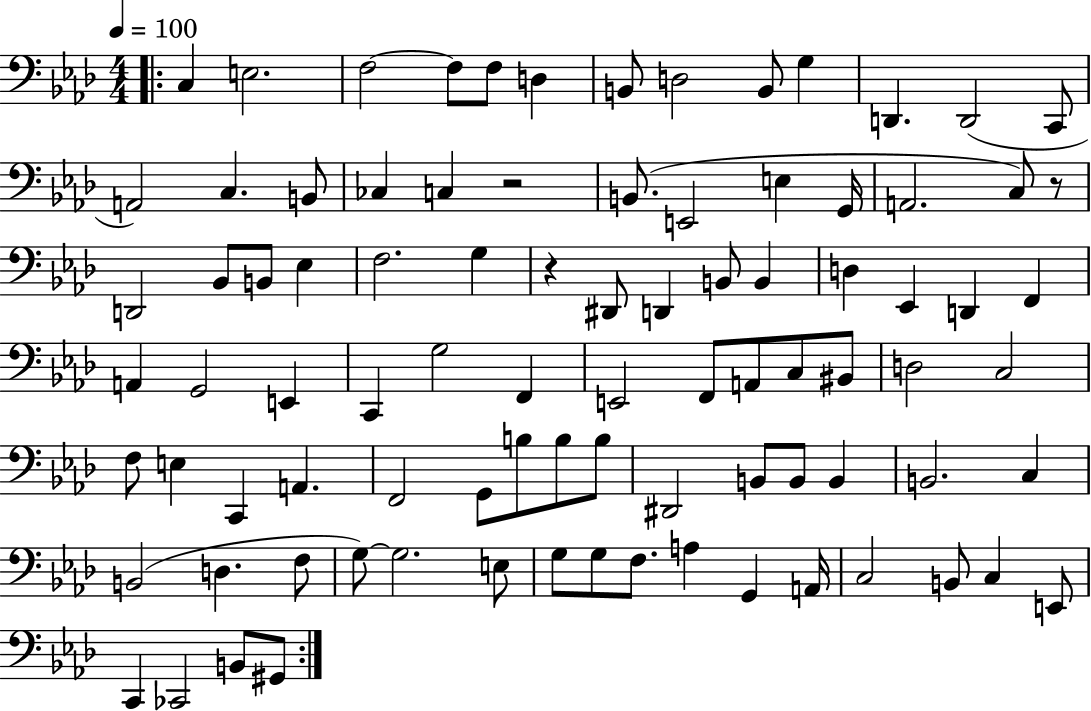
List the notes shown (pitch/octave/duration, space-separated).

C3/q E3/h. F3/h F3/e F3/e D3/q B2/e D3/h B2/e G3/q D2/q. D2/h C2/e A2/h C3/q. B2/e Cb3/q C3/q R/h B2/e. E2/h E3/q G2/s A2/h. C3/e R/e D2/h Bb2/e B2/e Eb3/q F3/h. G3/q R/q D#2/e D2/q B2/e B2/q D3/q Eb2/q D2/q F2/q A2/q G2/h E2/q C2/q G3/h F2/q E2/h F2/e A2/e C3/e B#2/e D3/h C3/h F3/e E3/q C2/q A2/q. F2/h G2/e B3/e B3/e B3/e D#2/h B2/e B2/e B2/q B2/h. C3/q B2/h D3/q. F3/e G3/e G3/h. E3/e G3/e G3/e F3/e. A3/q G2/q A2/s C3/h B2/e C3/q E2/e C2/q Cb2/h B2/e G#2/e